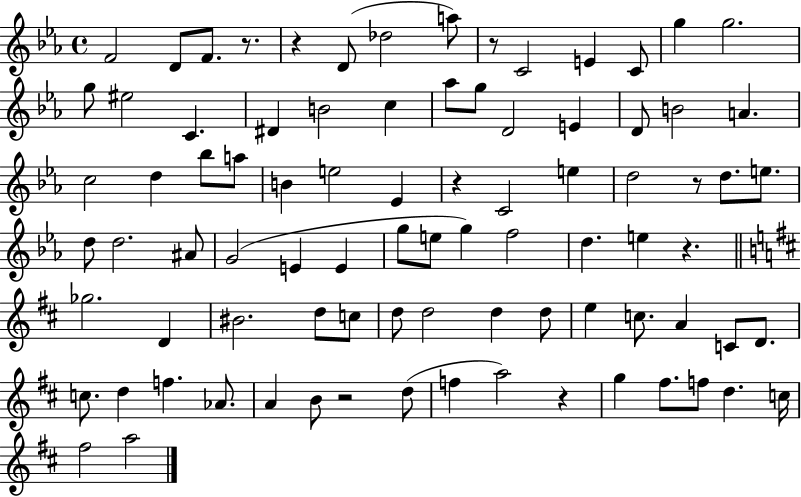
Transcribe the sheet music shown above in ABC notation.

X:1
T:
M:C
L:1/8
K:Eb
F4 D F3/2 z3/2 | z2 (D _d4 =a) | z C4 =E2 C | g2 g6 |
g ^e4 C3 | ^D2 =B4 c2 | a g D4 =E2 | D =B4 =A3 |
c4 d2 b =a | =B2 =e4 _E2 | z2 C4 =e2 | d4 z d3/2 =e3/2 |
d d6 ^A | (G4 =E2 =E2 | g =e g2) f4 | d3 =e2 z3 ||
K:Bm
_g6 D2 | ^B6 d =c | d d4 d2 d | e2 =c3/2 A2 =C D3/2 |
=c3/2 d2 =f3 _A3/2 | A2 B z4 (d | =f2 a4) z2 | g2 f3/2 =f d3 =c/2 |
f4 a4 |]